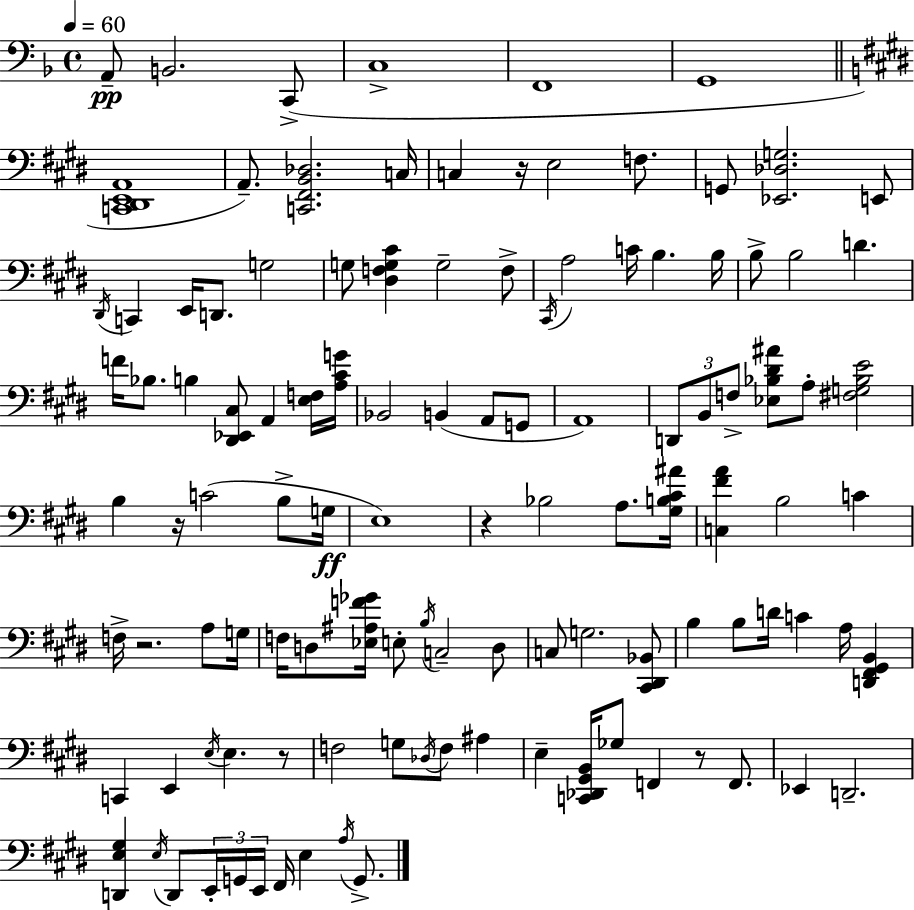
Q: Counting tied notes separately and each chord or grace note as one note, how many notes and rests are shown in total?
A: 113